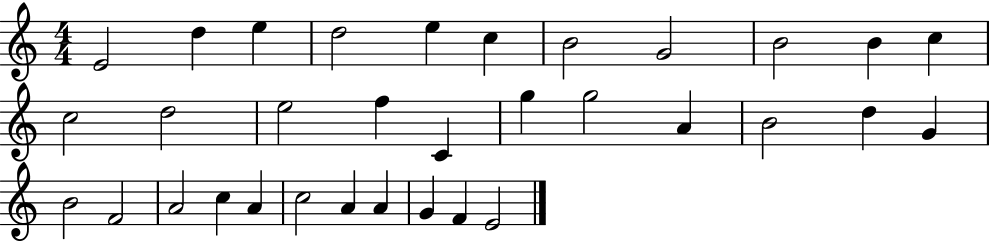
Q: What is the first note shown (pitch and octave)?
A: E4